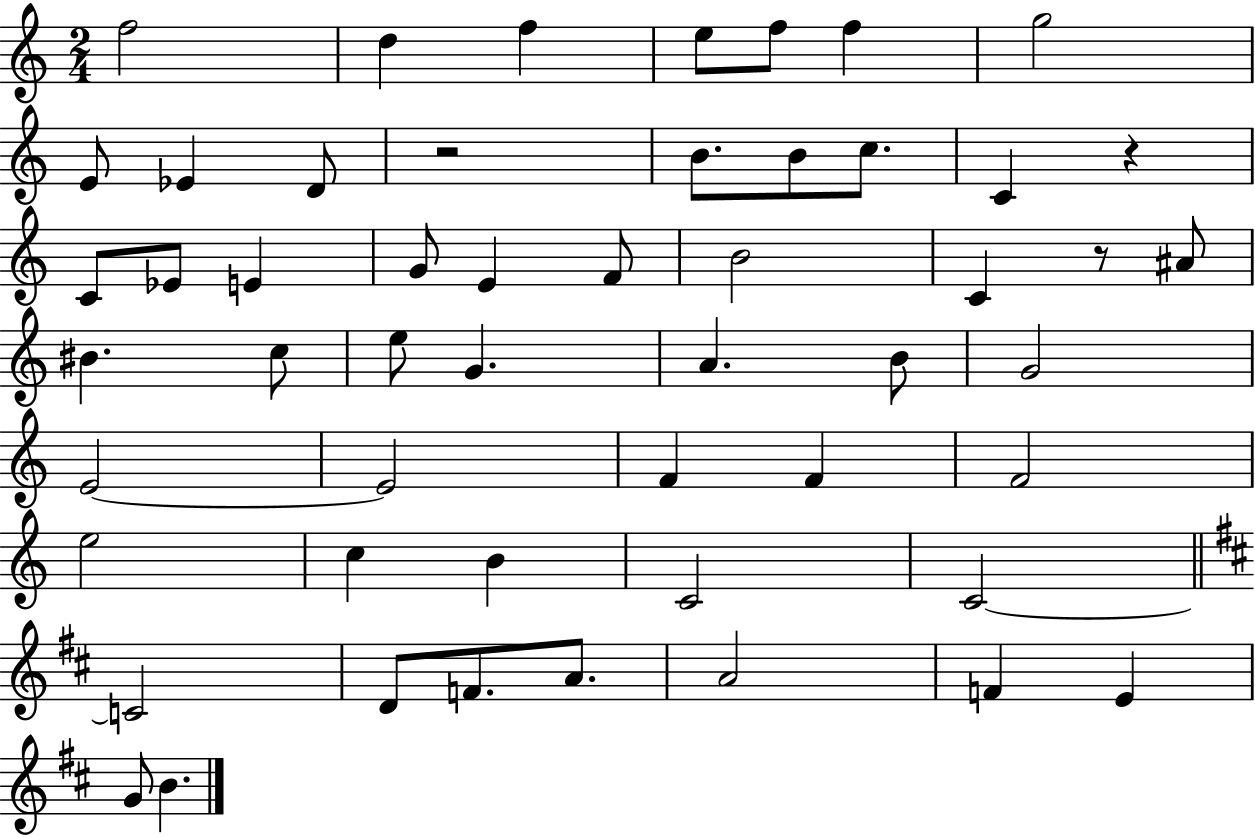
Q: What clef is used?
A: treble